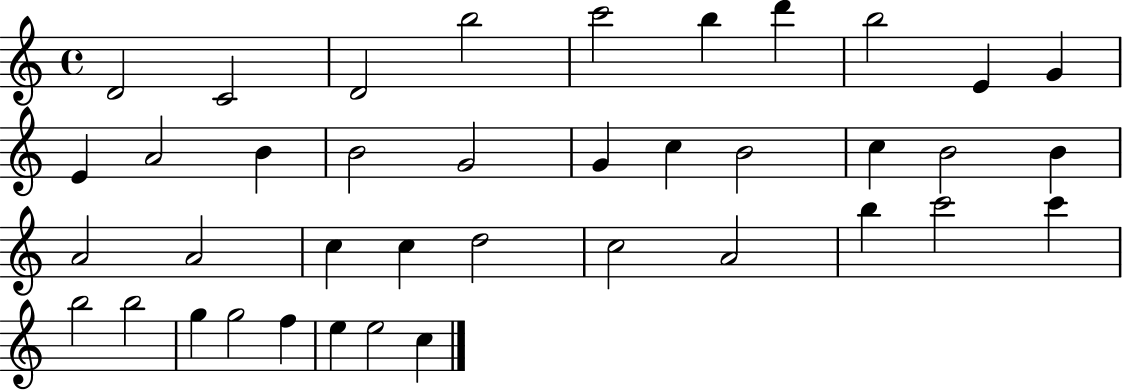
{
  \clef treble
  \time 4/4
  \defaultTimeSignature
  \key c \major
  d'2 c'2 | d'2 b''2 | c'''2 b''4 d'''4 | b''2 e'4 g'4 | \break e'4 a'2 b'4 | b'2 g'2 | g'4 c''4 b'2 | c''4 b'2 b'4 | \break a'2 a'2 | c''4 c''4 d''2 | c''2 a'2 | b''4 c'''2 c'''4 | \break b''2 b''2 | g''4 g''2 f''4 | e''4 e''2 c''4 | \bar "|."
}